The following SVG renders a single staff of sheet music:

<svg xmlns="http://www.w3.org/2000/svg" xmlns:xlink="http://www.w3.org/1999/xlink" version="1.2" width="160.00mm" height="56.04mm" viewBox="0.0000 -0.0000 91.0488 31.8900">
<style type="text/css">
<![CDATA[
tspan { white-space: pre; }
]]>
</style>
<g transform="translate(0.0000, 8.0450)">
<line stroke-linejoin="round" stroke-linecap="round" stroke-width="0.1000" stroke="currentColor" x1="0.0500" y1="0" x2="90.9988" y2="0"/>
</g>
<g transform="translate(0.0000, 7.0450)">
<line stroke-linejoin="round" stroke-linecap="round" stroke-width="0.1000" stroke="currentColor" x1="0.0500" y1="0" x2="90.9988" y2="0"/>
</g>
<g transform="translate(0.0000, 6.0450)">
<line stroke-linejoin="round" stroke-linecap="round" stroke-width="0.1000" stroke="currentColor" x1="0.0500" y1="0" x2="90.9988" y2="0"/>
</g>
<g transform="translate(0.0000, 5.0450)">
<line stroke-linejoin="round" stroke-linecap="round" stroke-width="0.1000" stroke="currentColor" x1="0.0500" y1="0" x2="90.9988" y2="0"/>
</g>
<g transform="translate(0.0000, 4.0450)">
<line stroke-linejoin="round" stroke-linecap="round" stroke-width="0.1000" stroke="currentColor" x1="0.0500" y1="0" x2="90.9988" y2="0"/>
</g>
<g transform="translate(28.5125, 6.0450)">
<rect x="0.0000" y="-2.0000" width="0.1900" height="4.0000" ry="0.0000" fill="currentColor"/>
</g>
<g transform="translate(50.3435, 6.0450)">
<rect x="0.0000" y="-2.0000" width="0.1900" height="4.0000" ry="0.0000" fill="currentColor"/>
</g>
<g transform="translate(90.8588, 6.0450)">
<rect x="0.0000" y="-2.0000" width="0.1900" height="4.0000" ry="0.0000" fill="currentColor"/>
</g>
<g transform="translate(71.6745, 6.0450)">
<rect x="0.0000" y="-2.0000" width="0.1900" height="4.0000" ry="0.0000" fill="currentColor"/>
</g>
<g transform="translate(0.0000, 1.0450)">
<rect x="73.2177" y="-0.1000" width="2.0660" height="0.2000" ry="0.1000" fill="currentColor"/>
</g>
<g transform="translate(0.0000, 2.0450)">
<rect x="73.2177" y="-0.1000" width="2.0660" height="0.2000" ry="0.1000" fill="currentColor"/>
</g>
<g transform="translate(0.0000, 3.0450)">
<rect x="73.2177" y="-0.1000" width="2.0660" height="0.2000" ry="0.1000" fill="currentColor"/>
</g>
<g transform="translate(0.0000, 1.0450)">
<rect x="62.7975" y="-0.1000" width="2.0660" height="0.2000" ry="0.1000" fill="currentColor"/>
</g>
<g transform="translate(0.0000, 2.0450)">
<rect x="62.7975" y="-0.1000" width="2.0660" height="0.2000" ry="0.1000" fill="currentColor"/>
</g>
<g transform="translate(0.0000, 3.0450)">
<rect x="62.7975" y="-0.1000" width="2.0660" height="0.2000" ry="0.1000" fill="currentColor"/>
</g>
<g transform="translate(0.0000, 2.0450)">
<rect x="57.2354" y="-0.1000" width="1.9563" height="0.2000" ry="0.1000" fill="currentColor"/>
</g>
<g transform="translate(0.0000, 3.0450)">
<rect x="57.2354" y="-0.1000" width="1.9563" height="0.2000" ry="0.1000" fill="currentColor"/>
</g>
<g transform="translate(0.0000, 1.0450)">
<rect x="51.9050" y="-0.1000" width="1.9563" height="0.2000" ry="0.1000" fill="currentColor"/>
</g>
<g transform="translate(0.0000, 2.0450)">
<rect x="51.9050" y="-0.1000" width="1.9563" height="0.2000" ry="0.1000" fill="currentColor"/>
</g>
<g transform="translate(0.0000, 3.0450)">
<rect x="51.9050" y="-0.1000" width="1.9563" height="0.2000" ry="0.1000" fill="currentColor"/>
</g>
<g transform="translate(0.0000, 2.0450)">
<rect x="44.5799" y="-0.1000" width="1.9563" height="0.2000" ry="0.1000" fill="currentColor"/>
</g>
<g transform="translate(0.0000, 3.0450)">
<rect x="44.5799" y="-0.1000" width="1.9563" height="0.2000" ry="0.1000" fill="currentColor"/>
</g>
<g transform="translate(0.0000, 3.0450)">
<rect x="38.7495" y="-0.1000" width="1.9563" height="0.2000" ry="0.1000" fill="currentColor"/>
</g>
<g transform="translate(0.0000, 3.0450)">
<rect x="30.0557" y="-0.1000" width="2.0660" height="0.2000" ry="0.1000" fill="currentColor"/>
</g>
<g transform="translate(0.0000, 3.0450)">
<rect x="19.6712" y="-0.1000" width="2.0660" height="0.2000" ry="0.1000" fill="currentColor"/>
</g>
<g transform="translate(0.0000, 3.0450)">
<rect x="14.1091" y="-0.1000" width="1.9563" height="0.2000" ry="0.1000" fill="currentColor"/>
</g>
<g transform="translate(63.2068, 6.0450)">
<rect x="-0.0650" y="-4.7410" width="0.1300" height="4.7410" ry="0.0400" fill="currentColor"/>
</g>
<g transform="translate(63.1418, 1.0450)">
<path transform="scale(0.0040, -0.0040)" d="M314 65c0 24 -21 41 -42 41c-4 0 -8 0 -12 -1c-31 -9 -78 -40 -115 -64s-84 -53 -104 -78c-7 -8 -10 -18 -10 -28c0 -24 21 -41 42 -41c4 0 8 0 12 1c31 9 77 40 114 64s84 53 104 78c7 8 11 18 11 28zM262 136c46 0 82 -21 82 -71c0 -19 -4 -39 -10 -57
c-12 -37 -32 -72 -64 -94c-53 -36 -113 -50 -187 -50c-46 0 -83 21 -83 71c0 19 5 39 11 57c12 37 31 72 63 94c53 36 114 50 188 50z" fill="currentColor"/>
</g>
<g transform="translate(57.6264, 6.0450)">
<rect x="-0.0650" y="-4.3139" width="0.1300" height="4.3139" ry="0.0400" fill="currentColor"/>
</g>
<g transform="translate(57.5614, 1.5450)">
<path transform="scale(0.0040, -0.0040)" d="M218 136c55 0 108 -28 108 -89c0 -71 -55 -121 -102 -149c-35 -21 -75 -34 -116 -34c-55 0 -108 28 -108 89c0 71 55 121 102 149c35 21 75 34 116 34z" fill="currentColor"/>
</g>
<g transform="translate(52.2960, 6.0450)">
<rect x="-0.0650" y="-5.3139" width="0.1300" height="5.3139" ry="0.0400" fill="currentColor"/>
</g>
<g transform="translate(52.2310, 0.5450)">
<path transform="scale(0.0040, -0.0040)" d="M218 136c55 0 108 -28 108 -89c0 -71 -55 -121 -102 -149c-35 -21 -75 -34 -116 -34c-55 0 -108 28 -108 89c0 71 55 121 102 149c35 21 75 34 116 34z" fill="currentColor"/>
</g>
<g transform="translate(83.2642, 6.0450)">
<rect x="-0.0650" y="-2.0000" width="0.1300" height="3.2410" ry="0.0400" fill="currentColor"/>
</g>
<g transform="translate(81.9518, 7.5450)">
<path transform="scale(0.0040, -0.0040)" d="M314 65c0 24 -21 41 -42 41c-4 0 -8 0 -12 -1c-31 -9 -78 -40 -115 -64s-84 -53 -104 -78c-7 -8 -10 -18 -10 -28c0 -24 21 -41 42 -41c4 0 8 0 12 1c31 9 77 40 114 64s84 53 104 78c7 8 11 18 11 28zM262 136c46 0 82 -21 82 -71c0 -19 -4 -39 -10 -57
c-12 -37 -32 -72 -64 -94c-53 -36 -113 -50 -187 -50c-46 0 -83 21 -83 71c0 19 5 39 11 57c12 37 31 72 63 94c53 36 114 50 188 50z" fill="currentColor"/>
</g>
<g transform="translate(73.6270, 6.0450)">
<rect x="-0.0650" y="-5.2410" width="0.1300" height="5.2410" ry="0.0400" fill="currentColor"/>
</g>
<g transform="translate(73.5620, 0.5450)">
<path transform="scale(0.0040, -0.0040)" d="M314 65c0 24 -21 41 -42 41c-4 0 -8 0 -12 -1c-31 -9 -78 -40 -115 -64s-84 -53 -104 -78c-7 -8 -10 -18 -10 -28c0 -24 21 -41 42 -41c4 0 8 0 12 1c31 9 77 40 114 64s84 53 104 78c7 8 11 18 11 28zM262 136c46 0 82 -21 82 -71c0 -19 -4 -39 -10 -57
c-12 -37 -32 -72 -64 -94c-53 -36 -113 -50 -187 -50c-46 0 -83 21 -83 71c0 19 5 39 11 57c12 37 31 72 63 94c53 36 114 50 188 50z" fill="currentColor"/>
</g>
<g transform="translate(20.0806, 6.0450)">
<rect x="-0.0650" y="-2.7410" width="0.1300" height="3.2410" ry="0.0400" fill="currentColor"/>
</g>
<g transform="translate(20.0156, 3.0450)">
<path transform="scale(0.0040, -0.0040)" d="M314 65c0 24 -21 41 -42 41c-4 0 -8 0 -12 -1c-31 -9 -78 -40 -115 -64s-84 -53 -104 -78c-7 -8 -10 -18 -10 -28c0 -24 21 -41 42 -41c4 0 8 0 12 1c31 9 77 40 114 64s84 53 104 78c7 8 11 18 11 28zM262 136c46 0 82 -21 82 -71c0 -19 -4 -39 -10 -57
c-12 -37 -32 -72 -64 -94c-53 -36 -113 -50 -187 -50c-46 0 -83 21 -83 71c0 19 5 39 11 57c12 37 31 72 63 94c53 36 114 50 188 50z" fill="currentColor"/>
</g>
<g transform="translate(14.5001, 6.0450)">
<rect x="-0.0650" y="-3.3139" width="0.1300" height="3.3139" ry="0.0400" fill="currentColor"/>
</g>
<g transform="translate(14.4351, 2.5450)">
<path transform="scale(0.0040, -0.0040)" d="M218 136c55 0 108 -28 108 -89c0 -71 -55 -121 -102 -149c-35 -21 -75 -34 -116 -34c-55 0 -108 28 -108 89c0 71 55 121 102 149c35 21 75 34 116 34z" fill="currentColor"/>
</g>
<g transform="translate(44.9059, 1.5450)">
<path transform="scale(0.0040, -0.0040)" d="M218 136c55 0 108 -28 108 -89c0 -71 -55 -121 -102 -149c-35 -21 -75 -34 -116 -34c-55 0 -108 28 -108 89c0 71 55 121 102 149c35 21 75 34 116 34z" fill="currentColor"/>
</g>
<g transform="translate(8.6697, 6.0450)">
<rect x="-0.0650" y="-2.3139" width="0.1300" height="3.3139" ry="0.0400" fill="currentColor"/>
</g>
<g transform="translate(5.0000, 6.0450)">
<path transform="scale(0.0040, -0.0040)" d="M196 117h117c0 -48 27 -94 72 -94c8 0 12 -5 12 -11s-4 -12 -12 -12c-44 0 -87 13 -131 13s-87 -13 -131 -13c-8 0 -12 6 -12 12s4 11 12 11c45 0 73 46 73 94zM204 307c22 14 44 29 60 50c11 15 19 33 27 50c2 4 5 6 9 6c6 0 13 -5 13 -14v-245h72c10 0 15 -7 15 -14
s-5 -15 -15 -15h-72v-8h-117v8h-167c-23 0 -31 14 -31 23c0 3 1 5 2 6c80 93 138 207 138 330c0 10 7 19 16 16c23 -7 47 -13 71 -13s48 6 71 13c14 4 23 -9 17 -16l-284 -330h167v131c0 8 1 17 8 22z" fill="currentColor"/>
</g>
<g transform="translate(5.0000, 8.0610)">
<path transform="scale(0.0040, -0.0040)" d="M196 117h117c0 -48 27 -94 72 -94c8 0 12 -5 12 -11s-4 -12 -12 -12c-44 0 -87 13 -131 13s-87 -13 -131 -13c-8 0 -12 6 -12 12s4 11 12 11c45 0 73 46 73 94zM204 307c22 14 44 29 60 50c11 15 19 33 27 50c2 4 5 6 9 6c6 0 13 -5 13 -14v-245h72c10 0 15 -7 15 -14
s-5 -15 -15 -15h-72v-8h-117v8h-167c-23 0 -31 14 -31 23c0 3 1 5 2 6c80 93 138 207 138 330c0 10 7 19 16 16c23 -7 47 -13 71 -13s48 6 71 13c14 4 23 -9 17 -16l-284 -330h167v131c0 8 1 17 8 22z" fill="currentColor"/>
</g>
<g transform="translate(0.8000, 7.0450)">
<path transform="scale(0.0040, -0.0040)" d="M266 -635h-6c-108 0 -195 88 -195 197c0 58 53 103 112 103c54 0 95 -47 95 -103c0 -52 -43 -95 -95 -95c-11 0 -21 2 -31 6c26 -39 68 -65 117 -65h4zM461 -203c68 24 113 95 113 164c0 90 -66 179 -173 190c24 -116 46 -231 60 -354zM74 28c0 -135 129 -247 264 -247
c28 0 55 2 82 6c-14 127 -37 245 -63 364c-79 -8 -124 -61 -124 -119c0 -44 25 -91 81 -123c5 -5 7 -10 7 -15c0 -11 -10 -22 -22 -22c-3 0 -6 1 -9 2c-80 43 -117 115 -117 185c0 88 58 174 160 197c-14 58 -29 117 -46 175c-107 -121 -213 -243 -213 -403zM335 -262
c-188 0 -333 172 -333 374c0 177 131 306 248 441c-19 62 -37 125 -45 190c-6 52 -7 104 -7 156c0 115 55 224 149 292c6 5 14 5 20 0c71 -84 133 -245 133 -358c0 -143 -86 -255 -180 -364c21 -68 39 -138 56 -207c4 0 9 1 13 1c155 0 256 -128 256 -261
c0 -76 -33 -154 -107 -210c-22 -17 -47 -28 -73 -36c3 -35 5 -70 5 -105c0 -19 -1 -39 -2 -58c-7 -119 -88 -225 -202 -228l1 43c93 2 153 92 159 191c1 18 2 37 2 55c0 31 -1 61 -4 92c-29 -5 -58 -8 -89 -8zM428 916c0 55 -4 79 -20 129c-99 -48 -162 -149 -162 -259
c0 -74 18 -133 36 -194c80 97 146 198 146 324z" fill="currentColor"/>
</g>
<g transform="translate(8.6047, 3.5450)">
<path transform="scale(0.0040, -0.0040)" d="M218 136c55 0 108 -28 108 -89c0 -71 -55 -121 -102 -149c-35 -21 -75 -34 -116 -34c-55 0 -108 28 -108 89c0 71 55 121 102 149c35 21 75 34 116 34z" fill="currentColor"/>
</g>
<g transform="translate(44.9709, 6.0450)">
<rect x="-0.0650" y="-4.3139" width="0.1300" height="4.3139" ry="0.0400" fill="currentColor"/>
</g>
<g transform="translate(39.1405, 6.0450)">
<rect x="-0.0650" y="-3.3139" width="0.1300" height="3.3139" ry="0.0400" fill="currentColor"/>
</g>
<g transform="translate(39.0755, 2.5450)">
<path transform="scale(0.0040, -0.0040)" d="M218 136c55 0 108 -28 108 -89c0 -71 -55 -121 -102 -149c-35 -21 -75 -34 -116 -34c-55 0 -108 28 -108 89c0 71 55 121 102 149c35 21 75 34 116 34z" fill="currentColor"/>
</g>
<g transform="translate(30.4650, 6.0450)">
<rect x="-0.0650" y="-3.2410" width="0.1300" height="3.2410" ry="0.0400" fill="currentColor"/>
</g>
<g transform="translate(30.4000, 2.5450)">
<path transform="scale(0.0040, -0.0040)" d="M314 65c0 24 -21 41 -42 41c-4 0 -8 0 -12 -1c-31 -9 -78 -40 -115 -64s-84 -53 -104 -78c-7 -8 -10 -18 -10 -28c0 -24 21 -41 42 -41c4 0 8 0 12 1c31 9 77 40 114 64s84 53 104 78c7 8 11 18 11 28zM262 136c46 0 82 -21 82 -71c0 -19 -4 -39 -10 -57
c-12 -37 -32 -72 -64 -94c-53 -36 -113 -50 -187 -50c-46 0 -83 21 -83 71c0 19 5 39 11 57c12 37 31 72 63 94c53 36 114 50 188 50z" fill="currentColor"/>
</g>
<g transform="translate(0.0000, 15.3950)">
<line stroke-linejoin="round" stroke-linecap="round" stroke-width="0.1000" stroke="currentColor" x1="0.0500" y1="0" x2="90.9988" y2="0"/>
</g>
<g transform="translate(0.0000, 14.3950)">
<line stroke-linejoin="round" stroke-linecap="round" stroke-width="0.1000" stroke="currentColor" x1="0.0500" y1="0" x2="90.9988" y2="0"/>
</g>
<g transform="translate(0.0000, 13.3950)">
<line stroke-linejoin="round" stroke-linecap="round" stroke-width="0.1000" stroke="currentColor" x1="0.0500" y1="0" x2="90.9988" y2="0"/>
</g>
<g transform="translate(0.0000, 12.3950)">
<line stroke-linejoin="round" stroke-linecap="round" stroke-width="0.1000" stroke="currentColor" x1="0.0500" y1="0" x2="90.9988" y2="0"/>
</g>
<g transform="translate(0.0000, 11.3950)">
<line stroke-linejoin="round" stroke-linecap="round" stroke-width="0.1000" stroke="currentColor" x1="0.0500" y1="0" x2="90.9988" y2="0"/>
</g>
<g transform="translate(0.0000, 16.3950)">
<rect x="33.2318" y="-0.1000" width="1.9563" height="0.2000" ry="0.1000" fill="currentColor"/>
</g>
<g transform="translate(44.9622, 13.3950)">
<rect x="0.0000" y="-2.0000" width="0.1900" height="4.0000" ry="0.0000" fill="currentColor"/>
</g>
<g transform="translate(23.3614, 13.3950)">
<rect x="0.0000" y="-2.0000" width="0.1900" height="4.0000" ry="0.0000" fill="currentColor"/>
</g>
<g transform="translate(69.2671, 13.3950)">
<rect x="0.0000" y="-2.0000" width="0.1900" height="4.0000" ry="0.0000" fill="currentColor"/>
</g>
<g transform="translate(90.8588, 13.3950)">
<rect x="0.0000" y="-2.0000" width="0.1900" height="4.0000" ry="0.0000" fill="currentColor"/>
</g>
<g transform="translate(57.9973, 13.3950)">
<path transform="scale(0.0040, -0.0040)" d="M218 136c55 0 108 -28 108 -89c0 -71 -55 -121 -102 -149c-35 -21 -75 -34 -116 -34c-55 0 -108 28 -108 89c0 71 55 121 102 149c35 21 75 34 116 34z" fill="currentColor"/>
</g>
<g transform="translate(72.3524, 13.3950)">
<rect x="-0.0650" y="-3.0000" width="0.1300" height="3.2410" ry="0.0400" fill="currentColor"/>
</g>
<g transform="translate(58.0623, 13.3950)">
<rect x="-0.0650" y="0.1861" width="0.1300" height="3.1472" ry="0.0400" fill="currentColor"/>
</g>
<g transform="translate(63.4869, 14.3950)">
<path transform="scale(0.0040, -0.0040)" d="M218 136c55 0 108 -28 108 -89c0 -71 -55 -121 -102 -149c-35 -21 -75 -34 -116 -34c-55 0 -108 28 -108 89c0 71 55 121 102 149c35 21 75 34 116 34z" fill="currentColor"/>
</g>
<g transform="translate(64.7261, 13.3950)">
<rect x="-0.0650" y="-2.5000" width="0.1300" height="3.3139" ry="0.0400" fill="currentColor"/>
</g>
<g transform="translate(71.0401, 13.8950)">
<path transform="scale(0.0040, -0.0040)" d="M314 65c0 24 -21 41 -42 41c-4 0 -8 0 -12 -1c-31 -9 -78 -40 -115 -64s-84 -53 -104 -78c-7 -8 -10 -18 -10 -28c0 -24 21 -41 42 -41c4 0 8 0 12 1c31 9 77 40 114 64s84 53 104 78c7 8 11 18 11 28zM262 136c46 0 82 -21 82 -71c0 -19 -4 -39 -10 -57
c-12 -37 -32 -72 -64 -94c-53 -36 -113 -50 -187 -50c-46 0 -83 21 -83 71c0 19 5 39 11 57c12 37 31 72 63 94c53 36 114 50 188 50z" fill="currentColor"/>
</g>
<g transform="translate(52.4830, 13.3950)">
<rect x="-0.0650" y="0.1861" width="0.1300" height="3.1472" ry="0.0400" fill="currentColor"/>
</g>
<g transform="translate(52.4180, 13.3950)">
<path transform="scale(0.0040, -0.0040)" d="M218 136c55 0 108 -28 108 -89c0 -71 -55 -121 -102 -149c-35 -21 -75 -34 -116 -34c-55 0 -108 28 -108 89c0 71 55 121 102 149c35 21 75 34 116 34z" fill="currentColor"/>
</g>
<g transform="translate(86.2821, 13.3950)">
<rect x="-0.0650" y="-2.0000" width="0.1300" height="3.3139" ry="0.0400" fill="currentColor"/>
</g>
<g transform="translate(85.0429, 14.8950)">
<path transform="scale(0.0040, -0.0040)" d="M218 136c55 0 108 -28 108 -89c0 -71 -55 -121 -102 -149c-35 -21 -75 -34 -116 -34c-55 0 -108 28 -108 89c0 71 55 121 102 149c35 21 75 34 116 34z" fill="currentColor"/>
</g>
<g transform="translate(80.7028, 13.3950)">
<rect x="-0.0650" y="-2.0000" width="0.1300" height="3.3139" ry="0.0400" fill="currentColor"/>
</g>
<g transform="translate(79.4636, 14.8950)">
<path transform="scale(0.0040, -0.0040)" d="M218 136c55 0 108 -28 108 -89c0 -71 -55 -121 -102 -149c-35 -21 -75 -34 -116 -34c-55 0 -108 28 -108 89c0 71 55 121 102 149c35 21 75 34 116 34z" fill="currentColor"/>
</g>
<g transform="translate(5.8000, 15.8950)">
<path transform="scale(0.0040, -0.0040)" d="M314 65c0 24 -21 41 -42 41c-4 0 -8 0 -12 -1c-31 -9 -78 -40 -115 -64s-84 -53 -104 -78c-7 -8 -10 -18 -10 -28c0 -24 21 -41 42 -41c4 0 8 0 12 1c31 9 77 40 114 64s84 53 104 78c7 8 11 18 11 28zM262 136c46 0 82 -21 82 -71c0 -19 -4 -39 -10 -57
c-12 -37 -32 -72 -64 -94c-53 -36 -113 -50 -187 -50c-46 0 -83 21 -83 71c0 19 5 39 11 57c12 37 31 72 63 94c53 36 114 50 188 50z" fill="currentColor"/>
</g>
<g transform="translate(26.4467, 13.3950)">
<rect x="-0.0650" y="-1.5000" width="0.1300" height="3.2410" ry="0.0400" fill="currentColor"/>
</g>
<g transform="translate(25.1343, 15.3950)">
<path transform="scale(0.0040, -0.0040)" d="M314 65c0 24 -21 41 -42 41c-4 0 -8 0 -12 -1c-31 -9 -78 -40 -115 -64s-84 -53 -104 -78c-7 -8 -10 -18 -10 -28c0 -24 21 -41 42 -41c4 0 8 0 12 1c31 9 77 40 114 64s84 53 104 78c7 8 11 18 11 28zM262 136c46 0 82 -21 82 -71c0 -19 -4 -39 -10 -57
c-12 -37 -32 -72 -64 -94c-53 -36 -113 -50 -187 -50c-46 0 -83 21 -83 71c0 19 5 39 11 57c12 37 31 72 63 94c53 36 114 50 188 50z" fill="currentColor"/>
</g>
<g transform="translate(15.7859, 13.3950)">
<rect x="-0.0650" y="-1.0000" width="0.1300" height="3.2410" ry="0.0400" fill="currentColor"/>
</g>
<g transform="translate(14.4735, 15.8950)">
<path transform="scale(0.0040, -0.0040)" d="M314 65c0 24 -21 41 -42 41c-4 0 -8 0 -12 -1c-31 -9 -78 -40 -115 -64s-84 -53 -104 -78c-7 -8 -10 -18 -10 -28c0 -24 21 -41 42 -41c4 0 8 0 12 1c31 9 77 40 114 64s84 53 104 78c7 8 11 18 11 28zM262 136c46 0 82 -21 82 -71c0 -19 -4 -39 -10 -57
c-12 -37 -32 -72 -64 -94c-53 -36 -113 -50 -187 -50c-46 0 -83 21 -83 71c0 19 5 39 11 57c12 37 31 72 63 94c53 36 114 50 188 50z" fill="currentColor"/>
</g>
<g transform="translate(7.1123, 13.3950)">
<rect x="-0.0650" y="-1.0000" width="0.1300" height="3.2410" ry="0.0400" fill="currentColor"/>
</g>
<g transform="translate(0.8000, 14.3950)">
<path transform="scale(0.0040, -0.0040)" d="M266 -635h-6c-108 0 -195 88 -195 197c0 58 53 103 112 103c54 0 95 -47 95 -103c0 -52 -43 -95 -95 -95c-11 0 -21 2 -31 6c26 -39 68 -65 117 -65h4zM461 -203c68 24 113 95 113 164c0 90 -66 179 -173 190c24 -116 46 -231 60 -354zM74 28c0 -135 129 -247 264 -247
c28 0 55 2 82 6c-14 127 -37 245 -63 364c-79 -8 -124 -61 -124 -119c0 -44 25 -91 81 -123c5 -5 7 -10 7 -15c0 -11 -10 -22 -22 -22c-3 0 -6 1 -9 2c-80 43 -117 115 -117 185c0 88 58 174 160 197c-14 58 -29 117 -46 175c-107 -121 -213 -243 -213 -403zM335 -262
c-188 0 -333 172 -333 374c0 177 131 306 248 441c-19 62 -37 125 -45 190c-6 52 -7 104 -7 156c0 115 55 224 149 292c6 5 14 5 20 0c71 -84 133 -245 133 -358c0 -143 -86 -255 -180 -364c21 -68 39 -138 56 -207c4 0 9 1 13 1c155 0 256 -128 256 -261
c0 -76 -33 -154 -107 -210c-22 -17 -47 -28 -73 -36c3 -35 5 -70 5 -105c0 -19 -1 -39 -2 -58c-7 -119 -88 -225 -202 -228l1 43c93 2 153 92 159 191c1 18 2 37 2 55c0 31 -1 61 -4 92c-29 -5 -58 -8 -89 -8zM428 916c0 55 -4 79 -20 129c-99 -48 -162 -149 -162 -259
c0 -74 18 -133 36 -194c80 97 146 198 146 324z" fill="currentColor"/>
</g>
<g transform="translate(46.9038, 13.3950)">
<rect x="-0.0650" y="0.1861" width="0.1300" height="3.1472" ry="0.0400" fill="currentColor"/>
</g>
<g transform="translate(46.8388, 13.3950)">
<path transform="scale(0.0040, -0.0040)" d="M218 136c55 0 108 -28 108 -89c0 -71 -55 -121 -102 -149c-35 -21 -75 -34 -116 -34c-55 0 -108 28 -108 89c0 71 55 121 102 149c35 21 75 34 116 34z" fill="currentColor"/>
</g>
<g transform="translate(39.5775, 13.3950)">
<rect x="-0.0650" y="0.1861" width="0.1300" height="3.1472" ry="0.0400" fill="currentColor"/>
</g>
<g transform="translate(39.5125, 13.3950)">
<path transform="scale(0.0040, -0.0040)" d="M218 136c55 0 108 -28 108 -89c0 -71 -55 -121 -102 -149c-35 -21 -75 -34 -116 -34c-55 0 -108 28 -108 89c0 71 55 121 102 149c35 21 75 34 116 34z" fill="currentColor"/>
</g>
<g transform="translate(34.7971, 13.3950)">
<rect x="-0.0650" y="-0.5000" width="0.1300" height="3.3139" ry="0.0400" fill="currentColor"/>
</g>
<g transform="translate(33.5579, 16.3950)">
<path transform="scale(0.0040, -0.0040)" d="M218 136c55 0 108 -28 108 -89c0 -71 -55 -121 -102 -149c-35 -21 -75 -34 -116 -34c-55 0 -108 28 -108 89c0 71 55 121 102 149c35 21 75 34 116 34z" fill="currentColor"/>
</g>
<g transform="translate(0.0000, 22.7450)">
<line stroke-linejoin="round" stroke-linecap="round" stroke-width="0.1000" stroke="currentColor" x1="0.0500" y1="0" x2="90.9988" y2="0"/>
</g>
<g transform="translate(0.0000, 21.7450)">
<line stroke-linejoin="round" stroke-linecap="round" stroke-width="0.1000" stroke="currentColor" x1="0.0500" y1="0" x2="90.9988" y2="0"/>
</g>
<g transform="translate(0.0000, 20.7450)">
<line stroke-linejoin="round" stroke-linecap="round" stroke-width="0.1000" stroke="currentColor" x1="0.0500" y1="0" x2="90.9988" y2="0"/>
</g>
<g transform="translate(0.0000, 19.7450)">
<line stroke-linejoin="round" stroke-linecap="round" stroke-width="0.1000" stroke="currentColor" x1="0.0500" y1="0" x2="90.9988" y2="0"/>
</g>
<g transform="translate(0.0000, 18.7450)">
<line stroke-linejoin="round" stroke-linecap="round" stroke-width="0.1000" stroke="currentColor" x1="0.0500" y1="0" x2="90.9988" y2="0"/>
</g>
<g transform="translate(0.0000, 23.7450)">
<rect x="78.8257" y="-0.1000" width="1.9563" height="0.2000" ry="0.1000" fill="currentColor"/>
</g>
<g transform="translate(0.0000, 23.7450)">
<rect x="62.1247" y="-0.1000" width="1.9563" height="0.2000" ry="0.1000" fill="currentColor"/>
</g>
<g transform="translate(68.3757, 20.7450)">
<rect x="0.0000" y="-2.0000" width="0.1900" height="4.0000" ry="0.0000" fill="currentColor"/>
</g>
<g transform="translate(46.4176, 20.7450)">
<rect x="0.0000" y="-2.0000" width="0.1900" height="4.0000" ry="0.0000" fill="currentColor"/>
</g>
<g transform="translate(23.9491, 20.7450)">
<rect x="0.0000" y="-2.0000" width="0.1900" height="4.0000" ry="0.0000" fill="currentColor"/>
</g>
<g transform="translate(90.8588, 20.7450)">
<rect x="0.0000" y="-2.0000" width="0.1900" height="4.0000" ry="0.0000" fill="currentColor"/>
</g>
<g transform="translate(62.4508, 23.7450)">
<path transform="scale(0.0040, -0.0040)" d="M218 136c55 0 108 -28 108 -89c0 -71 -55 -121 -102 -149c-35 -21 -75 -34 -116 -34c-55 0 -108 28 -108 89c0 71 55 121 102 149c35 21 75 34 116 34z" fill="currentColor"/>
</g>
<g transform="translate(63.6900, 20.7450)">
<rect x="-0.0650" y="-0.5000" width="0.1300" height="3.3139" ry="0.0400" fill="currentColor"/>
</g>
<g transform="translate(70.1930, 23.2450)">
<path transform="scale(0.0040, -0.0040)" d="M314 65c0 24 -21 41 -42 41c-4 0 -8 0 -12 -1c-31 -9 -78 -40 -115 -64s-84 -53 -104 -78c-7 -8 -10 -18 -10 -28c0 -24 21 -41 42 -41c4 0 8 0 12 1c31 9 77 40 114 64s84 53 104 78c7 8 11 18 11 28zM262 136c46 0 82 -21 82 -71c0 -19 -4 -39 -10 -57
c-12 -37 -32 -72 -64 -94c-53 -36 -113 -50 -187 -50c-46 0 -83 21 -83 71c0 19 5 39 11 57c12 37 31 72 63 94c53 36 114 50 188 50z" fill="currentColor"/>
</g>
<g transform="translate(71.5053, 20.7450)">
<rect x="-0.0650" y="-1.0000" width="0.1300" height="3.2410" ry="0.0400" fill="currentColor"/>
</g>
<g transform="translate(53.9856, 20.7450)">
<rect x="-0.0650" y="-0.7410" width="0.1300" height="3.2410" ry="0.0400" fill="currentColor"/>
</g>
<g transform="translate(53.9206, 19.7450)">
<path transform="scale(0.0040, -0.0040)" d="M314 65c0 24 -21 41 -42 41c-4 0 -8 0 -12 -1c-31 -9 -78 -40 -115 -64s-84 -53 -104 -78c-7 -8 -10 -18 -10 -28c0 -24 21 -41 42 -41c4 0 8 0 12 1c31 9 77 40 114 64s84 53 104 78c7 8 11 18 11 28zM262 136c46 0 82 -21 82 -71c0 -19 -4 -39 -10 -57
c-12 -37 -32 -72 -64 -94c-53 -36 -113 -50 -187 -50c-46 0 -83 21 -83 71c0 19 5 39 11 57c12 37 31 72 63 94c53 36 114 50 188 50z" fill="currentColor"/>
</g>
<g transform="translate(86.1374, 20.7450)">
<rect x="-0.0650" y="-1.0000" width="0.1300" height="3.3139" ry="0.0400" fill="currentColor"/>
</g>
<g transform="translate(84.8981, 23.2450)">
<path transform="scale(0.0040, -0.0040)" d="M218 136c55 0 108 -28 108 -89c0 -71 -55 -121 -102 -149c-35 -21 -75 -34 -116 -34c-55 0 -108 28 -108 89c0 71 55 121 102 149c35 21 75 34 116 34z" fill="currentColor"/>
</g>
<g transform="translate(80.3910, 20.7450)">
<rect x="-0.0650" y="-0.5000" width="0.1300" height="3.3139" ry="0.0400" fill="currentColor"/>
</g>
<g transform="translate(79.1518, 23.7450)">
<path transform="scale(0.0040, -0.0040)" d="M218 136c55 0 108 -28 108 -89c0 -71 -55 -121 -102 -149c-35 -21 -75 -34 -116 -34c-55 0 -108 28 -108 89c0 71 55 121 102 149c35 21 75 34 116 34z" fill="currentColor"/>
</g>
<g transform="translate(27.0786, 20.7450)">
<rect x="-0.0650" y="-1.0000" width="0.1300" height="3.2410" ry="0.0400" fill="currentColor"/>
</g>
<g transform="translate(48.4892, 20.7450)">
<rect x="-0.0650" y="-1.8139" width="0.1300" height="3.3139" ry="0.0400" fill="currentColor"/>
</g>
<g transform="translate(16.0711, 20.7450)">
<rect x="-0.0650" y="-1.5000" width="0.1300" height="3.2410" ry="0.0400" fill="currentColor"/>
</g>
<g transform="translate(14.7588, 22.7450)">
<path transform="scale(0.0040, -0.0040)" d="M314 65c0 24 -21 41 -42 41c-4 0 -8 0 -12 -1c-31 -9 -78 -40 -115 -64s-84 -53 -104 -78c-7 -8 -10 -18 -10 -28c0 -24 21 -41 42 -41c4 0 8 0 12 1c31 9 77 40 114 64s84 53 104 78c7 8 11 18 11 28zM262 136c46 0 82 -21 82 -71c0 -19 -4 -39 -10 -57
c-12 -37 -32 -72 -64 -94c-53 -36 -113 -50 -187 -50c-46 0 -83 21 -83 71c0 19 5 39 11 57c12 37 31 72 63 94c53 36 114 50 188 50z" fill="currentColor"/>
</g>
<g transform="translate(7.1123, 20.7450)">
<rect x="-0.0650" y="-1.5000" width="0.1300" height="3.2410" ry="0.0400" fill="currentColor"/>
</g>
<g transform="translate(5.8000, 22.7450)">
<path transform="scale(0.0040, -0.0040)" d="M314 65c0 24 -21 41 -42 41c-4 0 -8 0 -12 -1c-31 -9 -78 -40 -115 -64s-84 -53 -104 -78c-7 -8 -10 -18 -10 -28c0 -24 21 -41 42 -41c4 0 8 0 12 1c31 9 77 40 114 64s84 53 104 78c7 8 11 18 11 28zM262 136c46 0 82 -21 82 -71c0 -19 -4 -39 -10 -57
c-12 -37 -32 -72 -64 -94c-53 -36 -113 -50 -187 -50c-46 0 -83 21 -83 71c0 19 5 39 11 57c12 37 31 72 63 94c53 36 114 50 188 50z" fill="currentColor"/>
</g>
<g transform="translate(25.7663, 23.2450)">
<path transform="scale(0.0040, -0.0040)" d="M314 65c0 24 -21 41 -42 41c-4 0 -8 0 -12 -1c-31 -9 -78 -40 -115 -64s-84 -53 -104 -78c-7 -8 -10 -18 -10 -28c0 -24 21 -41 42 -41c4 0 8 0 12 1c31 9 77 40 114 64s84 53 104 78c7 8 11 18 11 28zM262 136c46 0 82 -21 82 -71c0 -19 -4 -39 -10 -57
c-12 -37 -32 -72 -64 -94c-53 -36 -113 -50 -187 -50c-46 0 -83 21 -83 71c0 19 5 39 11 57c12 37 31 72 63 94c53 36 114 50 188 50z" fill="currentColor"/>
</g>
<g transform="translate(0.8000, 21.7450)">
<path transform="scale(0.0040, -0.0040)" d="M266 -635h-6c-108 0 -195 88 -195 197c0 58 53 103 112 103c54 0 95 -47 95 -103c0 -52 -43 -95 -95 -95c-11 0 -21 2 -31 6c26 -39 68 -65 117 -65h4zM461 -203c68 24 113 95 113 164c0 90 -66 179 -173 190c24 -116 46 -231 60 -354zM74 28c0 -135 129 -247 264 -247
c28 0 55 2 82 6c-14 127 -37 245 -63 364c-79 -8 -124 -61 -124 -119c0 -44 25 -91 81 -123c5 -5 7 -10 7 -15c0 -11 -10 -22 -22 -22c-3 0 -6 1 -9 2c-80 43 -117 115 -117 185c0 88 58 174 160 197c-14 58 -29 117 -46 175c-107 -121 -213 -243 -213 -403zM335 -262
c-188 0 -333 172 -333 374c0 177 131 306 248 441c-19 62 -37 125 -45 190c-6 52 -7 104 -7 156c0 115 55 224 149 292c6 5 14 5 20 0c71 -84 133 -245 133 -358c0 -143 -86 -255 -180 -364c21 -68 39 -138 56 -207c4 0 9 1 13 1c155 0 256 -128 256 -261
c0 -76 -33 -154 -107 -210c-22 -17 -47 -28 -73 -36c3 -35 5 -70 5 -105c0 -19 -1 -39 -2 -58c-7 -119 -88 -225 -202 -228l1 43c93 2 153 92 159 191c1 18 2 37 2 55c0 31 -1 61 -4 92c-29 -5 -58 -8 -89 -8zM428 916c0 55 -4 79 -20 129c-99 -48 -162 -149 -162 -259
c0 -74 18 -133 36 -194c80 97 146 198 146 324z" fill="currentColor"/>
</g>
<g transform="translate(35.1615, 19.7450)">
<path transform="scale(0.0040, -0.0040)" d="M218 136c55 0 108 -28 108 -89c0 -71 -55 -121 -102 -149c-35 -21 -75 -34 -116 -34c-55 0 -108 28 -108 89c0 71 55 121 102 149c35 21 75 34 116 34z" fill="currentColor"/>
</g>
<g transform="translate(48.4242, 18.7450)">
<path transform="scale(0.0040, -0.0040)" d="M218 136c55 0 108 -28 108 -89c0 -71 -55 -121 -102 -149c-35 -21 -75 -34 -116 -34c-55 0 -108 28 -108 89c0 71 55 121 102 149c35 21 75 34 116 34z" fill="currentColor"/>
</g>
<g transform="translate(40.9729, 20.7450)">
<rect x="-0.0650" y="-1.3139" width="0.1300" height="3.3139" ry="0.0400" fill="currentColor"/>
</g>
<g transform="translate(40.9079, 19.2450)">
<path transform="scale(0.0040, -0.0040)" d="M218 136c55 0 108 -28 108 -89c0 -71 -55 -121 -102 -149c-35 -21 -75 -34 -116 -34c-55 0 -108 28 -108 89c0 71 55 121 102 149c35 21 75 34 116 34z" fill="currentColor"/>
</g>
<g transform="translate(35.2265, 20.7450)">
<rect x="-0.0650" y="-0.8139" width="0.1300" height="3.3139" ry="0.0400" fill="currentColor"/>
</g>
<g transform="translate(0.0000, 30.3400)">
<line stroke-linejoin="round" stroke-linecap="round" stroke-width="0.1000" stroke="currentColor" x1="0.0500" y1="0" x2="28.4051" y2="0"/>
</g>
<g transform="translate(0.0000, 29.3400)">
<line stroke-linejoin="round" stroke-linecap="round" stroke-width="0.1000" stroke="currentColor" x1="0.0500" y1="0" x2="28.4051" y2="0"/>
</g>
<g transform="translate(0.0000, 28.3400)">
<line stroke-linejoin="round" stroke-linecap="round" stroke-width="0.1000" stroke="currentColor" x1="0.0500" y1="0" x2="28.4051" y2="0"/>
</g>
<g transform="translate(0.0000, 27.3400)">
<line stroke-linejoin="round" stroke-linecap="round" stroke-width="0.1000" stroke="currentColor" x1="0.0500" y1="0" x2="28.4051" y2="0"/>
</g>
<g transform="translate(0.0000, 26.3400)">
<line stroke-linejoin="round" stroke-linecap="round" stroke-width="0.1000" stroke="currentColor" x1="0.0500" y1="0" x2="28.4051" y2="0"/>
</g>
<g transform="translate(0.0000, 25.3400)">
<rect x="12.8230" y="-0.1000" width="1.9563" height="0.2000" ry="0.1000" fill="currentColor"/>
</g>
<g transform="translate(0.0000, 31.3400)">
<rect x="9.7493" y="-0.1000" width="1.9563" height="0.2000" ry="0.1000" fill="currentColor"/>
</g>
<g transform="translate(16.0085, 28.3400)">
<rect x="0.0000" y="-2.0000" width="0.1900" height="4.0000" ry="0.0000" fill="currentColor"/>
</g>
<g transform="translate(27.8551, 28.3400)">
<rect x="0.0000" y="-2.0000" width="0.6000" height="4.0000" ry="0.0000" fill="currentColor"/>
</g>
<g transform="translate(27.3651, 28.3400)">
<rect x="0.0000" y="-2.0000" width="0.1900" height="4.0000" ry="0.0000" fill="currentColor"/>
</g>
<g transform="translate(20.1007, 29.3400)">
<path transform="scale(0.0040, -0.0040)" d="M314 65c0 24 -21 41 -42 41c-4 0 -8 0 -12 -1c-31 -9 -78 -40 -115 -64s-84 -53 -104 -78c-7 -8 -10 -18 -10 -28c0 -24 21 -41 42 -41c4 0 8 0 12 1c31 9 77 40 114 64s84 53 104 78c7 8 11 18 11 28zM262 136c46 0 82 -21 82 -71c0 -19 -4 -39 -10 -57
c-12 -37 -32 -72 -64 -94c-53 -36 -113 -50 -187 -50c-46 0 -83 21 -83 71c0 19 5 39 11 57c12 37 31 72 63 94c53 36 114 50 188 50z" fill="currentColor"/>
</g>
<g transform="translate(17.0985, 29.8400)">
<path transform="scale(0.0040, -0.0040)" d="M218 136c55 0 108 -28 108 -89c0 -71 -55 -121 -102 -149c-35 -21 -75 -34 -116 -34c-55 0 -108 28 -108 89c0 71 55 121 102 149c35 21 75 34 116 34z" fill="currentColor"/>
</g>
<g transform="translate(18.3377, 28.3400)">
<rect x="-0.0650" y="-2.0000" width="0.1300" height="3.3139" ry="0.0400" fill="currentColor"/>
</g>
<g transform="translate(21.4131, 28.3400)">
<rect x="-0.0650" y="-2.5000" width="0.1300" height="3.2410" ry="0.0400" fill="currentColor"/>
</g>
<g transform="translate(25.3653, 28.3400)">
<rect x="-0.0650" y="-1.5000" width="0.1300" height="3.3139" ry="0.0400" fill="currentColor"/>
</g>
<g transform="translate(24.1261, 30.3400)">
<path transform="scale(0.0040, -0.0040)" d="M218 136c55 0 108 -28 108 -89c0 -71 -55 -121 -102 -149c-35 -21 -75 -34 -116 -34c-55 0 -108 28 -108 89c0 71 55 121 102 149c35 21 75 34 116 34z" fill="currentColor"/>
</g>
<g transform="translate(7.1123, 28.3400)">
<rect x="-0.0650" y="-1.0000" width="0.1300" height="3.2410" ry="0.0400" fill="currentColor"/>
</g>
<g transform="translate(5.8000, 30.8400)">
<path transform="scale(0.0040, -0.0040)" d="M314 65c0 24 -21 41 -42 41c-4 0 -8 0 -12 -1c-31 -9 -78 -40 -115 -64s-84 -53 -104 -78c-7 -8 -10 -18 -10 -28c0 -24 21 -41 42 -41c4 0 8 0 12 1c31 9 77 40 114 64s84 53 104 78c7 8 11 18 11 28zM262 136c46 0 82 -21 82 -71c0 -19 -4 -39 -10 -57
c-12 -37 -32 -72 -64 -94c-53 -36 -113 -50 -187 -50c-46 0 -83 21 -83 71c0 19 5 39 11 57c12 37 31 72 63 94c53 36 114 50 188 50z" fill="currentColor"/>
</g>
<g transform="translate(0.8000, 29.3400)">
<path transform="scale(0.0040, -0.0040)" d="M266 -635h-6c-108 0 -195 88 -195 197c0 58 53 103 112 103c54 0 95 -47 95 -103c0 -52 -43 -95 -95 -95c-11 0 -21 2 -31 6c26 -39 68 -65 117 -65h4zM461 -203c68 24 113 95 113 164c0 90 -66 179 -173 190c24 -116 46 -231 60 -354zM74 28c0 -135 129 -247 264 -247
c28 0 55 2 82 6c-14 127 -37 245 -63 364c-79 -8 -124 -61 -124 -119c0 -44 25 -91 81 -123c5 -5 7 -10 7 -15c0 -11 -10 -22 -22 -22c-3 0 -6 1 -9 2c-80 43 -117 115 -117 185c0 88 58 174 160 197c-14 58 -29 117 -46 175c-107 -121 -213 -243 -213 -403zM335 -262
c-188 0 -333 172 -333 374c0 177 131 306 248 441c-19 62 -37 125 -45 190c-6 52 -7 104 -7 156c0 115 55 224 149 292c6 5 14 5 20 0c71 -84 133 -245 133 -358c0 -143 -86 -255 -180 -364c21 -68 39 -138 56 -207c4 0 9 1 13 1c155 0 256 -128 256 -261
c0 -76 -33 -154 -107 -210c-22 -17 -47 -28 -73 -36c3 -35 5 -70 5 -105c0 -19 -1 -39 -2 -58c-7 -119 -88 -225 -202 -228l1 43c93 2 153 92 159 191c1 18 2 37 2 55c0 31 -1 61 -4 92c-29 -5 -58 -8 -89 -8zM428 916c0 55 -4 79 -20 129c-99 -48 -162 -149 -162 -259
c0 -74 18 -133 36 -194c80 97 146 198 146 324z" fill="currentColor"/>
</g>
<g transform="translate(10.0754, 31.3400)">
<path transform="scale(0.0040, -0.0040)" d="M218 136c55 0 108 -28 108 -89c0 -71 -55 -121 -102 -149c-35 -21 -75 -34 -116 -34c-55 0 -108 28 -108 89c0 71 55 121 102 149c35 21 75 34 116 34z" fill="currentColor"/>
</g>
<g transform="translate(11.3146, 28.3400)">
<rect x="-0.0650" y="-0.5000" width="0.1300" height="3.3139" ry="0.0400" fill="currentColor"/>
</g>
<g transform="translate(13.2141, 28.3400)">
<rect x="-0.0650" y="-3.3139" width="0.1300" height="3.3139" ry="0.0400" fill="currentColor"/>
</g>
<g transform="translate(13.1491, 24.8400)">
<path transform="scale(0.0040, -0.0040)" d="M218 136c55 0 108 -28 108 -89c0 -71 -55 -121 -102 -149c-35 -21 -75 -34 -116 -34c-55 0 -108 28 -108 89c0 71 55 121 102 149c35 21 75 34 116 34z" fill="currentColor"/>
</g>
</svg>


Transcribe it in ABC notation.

X:1
T:
M:4/4
L:1/8
K:C
g2 b2 a4 | b4 b2 d'2 | f'2 d'2 e'4 | f'4 F4 |
D4 D4 | E4 C2 B2 | B2 B2 B2 G2 | A4 F2 F2 |
E4 E4 | D4 d2 e2 | f2 d4 C2 | D4 C2 D2 |
D4 C2 b2 | F2 G4 E2 |]